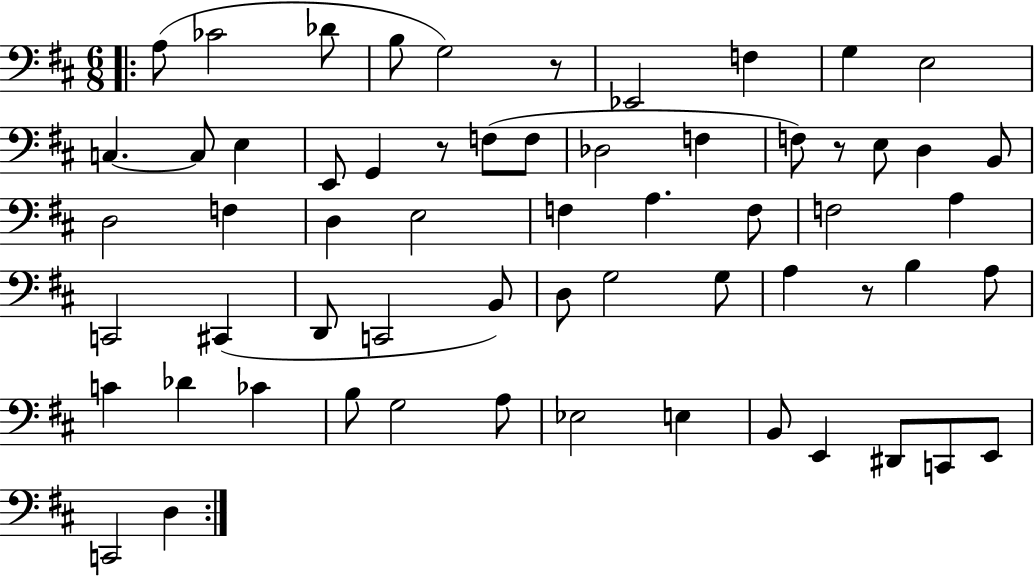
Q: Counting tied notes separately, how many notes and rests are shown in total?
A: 61